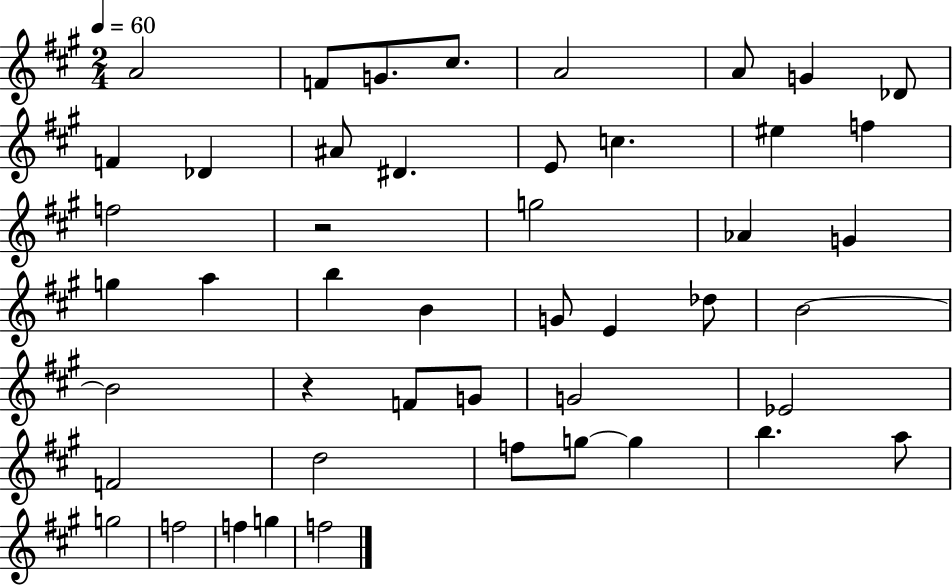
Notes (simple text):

A4/h F4/e G4/e. C#5/e. A4/h A4/e G4/q Db4/e F4/q Db4/q A#4/e D#4/q. E4/e C5/q. E#5/q F5/q F5/h R/h G5/h Ab4/q G4/q G5/q A5/q B5/q B4/q G4/e E4/q Db5/e B4/h B4/h R/q F4/e G4/e G4/h Eb4/h F4/h D5/h F5/e G5/e G5/q B5/q. A5/e G5/h F5/h F5/q G5/q F5/h